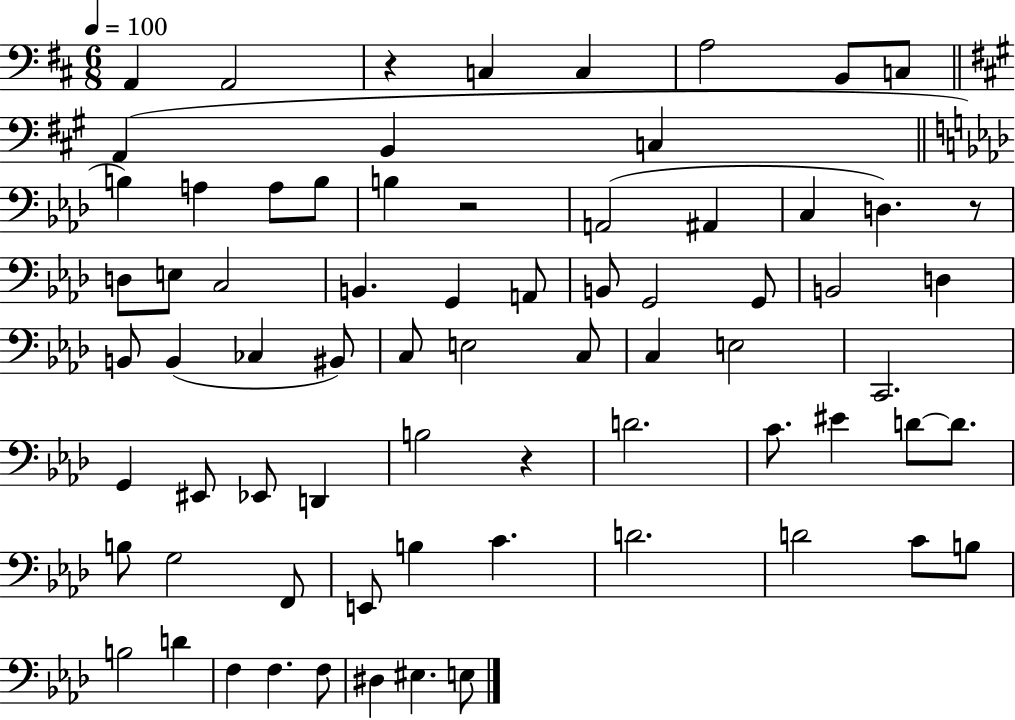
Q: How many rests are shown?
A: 4